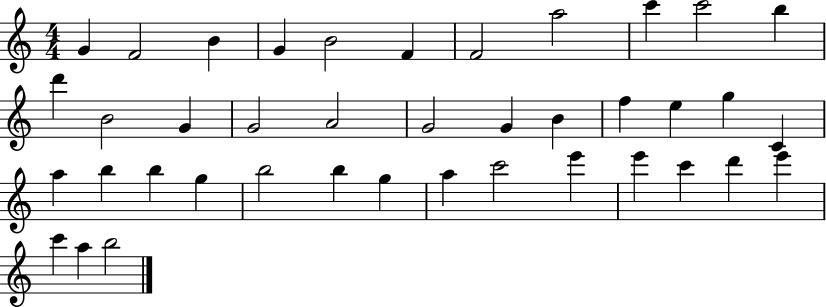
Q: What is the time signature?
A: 4/4